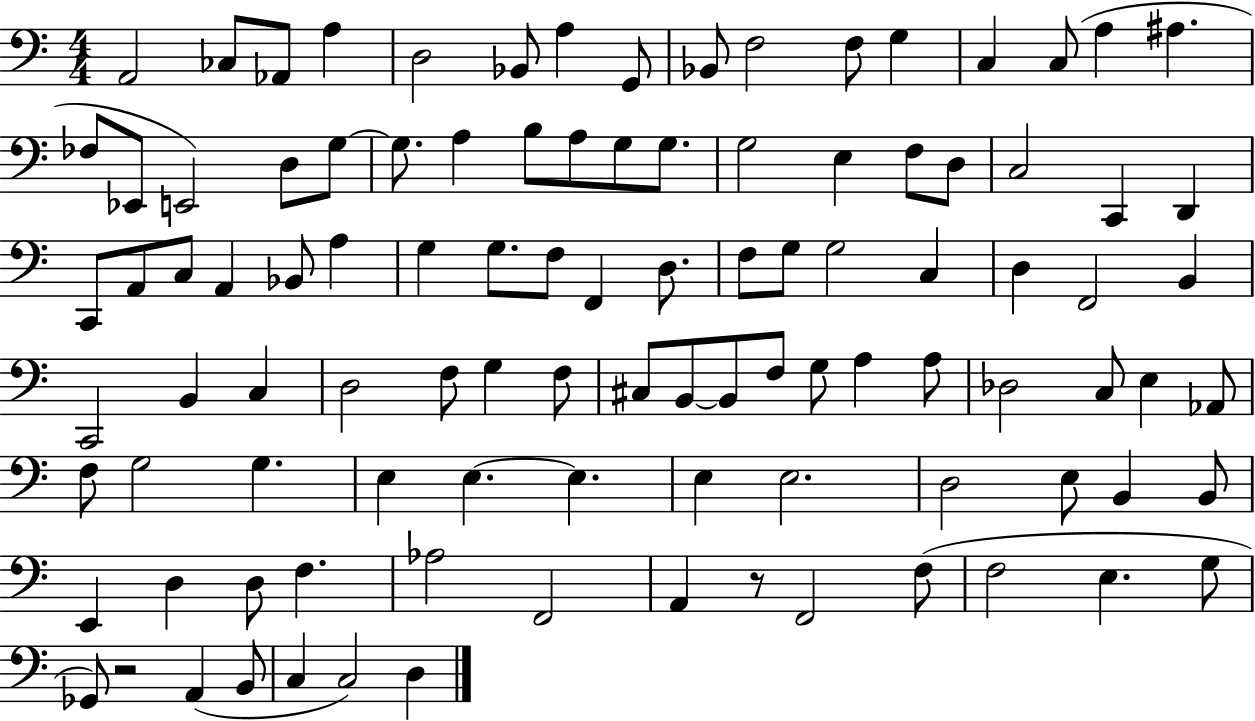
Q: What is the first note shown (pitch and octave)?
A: A2